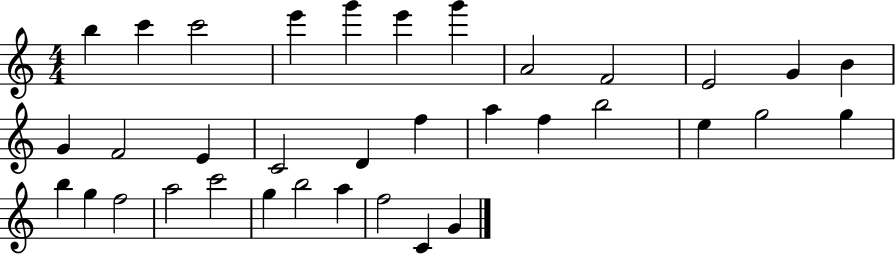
X:1
T:
M:4/4
L:1/8
K:C
b2 c'2 c'4 | e'2 g'2 e'2 g'2 | A4 F4 | E4 G2 B2 |
G2 F4 E2 | C4 D2 f2 | a2 f2 b4 | e2 g4 g2 |
b2 g2 f4 | a4 c'4 | g2 b4 a2 | f4 C2 G2 |]